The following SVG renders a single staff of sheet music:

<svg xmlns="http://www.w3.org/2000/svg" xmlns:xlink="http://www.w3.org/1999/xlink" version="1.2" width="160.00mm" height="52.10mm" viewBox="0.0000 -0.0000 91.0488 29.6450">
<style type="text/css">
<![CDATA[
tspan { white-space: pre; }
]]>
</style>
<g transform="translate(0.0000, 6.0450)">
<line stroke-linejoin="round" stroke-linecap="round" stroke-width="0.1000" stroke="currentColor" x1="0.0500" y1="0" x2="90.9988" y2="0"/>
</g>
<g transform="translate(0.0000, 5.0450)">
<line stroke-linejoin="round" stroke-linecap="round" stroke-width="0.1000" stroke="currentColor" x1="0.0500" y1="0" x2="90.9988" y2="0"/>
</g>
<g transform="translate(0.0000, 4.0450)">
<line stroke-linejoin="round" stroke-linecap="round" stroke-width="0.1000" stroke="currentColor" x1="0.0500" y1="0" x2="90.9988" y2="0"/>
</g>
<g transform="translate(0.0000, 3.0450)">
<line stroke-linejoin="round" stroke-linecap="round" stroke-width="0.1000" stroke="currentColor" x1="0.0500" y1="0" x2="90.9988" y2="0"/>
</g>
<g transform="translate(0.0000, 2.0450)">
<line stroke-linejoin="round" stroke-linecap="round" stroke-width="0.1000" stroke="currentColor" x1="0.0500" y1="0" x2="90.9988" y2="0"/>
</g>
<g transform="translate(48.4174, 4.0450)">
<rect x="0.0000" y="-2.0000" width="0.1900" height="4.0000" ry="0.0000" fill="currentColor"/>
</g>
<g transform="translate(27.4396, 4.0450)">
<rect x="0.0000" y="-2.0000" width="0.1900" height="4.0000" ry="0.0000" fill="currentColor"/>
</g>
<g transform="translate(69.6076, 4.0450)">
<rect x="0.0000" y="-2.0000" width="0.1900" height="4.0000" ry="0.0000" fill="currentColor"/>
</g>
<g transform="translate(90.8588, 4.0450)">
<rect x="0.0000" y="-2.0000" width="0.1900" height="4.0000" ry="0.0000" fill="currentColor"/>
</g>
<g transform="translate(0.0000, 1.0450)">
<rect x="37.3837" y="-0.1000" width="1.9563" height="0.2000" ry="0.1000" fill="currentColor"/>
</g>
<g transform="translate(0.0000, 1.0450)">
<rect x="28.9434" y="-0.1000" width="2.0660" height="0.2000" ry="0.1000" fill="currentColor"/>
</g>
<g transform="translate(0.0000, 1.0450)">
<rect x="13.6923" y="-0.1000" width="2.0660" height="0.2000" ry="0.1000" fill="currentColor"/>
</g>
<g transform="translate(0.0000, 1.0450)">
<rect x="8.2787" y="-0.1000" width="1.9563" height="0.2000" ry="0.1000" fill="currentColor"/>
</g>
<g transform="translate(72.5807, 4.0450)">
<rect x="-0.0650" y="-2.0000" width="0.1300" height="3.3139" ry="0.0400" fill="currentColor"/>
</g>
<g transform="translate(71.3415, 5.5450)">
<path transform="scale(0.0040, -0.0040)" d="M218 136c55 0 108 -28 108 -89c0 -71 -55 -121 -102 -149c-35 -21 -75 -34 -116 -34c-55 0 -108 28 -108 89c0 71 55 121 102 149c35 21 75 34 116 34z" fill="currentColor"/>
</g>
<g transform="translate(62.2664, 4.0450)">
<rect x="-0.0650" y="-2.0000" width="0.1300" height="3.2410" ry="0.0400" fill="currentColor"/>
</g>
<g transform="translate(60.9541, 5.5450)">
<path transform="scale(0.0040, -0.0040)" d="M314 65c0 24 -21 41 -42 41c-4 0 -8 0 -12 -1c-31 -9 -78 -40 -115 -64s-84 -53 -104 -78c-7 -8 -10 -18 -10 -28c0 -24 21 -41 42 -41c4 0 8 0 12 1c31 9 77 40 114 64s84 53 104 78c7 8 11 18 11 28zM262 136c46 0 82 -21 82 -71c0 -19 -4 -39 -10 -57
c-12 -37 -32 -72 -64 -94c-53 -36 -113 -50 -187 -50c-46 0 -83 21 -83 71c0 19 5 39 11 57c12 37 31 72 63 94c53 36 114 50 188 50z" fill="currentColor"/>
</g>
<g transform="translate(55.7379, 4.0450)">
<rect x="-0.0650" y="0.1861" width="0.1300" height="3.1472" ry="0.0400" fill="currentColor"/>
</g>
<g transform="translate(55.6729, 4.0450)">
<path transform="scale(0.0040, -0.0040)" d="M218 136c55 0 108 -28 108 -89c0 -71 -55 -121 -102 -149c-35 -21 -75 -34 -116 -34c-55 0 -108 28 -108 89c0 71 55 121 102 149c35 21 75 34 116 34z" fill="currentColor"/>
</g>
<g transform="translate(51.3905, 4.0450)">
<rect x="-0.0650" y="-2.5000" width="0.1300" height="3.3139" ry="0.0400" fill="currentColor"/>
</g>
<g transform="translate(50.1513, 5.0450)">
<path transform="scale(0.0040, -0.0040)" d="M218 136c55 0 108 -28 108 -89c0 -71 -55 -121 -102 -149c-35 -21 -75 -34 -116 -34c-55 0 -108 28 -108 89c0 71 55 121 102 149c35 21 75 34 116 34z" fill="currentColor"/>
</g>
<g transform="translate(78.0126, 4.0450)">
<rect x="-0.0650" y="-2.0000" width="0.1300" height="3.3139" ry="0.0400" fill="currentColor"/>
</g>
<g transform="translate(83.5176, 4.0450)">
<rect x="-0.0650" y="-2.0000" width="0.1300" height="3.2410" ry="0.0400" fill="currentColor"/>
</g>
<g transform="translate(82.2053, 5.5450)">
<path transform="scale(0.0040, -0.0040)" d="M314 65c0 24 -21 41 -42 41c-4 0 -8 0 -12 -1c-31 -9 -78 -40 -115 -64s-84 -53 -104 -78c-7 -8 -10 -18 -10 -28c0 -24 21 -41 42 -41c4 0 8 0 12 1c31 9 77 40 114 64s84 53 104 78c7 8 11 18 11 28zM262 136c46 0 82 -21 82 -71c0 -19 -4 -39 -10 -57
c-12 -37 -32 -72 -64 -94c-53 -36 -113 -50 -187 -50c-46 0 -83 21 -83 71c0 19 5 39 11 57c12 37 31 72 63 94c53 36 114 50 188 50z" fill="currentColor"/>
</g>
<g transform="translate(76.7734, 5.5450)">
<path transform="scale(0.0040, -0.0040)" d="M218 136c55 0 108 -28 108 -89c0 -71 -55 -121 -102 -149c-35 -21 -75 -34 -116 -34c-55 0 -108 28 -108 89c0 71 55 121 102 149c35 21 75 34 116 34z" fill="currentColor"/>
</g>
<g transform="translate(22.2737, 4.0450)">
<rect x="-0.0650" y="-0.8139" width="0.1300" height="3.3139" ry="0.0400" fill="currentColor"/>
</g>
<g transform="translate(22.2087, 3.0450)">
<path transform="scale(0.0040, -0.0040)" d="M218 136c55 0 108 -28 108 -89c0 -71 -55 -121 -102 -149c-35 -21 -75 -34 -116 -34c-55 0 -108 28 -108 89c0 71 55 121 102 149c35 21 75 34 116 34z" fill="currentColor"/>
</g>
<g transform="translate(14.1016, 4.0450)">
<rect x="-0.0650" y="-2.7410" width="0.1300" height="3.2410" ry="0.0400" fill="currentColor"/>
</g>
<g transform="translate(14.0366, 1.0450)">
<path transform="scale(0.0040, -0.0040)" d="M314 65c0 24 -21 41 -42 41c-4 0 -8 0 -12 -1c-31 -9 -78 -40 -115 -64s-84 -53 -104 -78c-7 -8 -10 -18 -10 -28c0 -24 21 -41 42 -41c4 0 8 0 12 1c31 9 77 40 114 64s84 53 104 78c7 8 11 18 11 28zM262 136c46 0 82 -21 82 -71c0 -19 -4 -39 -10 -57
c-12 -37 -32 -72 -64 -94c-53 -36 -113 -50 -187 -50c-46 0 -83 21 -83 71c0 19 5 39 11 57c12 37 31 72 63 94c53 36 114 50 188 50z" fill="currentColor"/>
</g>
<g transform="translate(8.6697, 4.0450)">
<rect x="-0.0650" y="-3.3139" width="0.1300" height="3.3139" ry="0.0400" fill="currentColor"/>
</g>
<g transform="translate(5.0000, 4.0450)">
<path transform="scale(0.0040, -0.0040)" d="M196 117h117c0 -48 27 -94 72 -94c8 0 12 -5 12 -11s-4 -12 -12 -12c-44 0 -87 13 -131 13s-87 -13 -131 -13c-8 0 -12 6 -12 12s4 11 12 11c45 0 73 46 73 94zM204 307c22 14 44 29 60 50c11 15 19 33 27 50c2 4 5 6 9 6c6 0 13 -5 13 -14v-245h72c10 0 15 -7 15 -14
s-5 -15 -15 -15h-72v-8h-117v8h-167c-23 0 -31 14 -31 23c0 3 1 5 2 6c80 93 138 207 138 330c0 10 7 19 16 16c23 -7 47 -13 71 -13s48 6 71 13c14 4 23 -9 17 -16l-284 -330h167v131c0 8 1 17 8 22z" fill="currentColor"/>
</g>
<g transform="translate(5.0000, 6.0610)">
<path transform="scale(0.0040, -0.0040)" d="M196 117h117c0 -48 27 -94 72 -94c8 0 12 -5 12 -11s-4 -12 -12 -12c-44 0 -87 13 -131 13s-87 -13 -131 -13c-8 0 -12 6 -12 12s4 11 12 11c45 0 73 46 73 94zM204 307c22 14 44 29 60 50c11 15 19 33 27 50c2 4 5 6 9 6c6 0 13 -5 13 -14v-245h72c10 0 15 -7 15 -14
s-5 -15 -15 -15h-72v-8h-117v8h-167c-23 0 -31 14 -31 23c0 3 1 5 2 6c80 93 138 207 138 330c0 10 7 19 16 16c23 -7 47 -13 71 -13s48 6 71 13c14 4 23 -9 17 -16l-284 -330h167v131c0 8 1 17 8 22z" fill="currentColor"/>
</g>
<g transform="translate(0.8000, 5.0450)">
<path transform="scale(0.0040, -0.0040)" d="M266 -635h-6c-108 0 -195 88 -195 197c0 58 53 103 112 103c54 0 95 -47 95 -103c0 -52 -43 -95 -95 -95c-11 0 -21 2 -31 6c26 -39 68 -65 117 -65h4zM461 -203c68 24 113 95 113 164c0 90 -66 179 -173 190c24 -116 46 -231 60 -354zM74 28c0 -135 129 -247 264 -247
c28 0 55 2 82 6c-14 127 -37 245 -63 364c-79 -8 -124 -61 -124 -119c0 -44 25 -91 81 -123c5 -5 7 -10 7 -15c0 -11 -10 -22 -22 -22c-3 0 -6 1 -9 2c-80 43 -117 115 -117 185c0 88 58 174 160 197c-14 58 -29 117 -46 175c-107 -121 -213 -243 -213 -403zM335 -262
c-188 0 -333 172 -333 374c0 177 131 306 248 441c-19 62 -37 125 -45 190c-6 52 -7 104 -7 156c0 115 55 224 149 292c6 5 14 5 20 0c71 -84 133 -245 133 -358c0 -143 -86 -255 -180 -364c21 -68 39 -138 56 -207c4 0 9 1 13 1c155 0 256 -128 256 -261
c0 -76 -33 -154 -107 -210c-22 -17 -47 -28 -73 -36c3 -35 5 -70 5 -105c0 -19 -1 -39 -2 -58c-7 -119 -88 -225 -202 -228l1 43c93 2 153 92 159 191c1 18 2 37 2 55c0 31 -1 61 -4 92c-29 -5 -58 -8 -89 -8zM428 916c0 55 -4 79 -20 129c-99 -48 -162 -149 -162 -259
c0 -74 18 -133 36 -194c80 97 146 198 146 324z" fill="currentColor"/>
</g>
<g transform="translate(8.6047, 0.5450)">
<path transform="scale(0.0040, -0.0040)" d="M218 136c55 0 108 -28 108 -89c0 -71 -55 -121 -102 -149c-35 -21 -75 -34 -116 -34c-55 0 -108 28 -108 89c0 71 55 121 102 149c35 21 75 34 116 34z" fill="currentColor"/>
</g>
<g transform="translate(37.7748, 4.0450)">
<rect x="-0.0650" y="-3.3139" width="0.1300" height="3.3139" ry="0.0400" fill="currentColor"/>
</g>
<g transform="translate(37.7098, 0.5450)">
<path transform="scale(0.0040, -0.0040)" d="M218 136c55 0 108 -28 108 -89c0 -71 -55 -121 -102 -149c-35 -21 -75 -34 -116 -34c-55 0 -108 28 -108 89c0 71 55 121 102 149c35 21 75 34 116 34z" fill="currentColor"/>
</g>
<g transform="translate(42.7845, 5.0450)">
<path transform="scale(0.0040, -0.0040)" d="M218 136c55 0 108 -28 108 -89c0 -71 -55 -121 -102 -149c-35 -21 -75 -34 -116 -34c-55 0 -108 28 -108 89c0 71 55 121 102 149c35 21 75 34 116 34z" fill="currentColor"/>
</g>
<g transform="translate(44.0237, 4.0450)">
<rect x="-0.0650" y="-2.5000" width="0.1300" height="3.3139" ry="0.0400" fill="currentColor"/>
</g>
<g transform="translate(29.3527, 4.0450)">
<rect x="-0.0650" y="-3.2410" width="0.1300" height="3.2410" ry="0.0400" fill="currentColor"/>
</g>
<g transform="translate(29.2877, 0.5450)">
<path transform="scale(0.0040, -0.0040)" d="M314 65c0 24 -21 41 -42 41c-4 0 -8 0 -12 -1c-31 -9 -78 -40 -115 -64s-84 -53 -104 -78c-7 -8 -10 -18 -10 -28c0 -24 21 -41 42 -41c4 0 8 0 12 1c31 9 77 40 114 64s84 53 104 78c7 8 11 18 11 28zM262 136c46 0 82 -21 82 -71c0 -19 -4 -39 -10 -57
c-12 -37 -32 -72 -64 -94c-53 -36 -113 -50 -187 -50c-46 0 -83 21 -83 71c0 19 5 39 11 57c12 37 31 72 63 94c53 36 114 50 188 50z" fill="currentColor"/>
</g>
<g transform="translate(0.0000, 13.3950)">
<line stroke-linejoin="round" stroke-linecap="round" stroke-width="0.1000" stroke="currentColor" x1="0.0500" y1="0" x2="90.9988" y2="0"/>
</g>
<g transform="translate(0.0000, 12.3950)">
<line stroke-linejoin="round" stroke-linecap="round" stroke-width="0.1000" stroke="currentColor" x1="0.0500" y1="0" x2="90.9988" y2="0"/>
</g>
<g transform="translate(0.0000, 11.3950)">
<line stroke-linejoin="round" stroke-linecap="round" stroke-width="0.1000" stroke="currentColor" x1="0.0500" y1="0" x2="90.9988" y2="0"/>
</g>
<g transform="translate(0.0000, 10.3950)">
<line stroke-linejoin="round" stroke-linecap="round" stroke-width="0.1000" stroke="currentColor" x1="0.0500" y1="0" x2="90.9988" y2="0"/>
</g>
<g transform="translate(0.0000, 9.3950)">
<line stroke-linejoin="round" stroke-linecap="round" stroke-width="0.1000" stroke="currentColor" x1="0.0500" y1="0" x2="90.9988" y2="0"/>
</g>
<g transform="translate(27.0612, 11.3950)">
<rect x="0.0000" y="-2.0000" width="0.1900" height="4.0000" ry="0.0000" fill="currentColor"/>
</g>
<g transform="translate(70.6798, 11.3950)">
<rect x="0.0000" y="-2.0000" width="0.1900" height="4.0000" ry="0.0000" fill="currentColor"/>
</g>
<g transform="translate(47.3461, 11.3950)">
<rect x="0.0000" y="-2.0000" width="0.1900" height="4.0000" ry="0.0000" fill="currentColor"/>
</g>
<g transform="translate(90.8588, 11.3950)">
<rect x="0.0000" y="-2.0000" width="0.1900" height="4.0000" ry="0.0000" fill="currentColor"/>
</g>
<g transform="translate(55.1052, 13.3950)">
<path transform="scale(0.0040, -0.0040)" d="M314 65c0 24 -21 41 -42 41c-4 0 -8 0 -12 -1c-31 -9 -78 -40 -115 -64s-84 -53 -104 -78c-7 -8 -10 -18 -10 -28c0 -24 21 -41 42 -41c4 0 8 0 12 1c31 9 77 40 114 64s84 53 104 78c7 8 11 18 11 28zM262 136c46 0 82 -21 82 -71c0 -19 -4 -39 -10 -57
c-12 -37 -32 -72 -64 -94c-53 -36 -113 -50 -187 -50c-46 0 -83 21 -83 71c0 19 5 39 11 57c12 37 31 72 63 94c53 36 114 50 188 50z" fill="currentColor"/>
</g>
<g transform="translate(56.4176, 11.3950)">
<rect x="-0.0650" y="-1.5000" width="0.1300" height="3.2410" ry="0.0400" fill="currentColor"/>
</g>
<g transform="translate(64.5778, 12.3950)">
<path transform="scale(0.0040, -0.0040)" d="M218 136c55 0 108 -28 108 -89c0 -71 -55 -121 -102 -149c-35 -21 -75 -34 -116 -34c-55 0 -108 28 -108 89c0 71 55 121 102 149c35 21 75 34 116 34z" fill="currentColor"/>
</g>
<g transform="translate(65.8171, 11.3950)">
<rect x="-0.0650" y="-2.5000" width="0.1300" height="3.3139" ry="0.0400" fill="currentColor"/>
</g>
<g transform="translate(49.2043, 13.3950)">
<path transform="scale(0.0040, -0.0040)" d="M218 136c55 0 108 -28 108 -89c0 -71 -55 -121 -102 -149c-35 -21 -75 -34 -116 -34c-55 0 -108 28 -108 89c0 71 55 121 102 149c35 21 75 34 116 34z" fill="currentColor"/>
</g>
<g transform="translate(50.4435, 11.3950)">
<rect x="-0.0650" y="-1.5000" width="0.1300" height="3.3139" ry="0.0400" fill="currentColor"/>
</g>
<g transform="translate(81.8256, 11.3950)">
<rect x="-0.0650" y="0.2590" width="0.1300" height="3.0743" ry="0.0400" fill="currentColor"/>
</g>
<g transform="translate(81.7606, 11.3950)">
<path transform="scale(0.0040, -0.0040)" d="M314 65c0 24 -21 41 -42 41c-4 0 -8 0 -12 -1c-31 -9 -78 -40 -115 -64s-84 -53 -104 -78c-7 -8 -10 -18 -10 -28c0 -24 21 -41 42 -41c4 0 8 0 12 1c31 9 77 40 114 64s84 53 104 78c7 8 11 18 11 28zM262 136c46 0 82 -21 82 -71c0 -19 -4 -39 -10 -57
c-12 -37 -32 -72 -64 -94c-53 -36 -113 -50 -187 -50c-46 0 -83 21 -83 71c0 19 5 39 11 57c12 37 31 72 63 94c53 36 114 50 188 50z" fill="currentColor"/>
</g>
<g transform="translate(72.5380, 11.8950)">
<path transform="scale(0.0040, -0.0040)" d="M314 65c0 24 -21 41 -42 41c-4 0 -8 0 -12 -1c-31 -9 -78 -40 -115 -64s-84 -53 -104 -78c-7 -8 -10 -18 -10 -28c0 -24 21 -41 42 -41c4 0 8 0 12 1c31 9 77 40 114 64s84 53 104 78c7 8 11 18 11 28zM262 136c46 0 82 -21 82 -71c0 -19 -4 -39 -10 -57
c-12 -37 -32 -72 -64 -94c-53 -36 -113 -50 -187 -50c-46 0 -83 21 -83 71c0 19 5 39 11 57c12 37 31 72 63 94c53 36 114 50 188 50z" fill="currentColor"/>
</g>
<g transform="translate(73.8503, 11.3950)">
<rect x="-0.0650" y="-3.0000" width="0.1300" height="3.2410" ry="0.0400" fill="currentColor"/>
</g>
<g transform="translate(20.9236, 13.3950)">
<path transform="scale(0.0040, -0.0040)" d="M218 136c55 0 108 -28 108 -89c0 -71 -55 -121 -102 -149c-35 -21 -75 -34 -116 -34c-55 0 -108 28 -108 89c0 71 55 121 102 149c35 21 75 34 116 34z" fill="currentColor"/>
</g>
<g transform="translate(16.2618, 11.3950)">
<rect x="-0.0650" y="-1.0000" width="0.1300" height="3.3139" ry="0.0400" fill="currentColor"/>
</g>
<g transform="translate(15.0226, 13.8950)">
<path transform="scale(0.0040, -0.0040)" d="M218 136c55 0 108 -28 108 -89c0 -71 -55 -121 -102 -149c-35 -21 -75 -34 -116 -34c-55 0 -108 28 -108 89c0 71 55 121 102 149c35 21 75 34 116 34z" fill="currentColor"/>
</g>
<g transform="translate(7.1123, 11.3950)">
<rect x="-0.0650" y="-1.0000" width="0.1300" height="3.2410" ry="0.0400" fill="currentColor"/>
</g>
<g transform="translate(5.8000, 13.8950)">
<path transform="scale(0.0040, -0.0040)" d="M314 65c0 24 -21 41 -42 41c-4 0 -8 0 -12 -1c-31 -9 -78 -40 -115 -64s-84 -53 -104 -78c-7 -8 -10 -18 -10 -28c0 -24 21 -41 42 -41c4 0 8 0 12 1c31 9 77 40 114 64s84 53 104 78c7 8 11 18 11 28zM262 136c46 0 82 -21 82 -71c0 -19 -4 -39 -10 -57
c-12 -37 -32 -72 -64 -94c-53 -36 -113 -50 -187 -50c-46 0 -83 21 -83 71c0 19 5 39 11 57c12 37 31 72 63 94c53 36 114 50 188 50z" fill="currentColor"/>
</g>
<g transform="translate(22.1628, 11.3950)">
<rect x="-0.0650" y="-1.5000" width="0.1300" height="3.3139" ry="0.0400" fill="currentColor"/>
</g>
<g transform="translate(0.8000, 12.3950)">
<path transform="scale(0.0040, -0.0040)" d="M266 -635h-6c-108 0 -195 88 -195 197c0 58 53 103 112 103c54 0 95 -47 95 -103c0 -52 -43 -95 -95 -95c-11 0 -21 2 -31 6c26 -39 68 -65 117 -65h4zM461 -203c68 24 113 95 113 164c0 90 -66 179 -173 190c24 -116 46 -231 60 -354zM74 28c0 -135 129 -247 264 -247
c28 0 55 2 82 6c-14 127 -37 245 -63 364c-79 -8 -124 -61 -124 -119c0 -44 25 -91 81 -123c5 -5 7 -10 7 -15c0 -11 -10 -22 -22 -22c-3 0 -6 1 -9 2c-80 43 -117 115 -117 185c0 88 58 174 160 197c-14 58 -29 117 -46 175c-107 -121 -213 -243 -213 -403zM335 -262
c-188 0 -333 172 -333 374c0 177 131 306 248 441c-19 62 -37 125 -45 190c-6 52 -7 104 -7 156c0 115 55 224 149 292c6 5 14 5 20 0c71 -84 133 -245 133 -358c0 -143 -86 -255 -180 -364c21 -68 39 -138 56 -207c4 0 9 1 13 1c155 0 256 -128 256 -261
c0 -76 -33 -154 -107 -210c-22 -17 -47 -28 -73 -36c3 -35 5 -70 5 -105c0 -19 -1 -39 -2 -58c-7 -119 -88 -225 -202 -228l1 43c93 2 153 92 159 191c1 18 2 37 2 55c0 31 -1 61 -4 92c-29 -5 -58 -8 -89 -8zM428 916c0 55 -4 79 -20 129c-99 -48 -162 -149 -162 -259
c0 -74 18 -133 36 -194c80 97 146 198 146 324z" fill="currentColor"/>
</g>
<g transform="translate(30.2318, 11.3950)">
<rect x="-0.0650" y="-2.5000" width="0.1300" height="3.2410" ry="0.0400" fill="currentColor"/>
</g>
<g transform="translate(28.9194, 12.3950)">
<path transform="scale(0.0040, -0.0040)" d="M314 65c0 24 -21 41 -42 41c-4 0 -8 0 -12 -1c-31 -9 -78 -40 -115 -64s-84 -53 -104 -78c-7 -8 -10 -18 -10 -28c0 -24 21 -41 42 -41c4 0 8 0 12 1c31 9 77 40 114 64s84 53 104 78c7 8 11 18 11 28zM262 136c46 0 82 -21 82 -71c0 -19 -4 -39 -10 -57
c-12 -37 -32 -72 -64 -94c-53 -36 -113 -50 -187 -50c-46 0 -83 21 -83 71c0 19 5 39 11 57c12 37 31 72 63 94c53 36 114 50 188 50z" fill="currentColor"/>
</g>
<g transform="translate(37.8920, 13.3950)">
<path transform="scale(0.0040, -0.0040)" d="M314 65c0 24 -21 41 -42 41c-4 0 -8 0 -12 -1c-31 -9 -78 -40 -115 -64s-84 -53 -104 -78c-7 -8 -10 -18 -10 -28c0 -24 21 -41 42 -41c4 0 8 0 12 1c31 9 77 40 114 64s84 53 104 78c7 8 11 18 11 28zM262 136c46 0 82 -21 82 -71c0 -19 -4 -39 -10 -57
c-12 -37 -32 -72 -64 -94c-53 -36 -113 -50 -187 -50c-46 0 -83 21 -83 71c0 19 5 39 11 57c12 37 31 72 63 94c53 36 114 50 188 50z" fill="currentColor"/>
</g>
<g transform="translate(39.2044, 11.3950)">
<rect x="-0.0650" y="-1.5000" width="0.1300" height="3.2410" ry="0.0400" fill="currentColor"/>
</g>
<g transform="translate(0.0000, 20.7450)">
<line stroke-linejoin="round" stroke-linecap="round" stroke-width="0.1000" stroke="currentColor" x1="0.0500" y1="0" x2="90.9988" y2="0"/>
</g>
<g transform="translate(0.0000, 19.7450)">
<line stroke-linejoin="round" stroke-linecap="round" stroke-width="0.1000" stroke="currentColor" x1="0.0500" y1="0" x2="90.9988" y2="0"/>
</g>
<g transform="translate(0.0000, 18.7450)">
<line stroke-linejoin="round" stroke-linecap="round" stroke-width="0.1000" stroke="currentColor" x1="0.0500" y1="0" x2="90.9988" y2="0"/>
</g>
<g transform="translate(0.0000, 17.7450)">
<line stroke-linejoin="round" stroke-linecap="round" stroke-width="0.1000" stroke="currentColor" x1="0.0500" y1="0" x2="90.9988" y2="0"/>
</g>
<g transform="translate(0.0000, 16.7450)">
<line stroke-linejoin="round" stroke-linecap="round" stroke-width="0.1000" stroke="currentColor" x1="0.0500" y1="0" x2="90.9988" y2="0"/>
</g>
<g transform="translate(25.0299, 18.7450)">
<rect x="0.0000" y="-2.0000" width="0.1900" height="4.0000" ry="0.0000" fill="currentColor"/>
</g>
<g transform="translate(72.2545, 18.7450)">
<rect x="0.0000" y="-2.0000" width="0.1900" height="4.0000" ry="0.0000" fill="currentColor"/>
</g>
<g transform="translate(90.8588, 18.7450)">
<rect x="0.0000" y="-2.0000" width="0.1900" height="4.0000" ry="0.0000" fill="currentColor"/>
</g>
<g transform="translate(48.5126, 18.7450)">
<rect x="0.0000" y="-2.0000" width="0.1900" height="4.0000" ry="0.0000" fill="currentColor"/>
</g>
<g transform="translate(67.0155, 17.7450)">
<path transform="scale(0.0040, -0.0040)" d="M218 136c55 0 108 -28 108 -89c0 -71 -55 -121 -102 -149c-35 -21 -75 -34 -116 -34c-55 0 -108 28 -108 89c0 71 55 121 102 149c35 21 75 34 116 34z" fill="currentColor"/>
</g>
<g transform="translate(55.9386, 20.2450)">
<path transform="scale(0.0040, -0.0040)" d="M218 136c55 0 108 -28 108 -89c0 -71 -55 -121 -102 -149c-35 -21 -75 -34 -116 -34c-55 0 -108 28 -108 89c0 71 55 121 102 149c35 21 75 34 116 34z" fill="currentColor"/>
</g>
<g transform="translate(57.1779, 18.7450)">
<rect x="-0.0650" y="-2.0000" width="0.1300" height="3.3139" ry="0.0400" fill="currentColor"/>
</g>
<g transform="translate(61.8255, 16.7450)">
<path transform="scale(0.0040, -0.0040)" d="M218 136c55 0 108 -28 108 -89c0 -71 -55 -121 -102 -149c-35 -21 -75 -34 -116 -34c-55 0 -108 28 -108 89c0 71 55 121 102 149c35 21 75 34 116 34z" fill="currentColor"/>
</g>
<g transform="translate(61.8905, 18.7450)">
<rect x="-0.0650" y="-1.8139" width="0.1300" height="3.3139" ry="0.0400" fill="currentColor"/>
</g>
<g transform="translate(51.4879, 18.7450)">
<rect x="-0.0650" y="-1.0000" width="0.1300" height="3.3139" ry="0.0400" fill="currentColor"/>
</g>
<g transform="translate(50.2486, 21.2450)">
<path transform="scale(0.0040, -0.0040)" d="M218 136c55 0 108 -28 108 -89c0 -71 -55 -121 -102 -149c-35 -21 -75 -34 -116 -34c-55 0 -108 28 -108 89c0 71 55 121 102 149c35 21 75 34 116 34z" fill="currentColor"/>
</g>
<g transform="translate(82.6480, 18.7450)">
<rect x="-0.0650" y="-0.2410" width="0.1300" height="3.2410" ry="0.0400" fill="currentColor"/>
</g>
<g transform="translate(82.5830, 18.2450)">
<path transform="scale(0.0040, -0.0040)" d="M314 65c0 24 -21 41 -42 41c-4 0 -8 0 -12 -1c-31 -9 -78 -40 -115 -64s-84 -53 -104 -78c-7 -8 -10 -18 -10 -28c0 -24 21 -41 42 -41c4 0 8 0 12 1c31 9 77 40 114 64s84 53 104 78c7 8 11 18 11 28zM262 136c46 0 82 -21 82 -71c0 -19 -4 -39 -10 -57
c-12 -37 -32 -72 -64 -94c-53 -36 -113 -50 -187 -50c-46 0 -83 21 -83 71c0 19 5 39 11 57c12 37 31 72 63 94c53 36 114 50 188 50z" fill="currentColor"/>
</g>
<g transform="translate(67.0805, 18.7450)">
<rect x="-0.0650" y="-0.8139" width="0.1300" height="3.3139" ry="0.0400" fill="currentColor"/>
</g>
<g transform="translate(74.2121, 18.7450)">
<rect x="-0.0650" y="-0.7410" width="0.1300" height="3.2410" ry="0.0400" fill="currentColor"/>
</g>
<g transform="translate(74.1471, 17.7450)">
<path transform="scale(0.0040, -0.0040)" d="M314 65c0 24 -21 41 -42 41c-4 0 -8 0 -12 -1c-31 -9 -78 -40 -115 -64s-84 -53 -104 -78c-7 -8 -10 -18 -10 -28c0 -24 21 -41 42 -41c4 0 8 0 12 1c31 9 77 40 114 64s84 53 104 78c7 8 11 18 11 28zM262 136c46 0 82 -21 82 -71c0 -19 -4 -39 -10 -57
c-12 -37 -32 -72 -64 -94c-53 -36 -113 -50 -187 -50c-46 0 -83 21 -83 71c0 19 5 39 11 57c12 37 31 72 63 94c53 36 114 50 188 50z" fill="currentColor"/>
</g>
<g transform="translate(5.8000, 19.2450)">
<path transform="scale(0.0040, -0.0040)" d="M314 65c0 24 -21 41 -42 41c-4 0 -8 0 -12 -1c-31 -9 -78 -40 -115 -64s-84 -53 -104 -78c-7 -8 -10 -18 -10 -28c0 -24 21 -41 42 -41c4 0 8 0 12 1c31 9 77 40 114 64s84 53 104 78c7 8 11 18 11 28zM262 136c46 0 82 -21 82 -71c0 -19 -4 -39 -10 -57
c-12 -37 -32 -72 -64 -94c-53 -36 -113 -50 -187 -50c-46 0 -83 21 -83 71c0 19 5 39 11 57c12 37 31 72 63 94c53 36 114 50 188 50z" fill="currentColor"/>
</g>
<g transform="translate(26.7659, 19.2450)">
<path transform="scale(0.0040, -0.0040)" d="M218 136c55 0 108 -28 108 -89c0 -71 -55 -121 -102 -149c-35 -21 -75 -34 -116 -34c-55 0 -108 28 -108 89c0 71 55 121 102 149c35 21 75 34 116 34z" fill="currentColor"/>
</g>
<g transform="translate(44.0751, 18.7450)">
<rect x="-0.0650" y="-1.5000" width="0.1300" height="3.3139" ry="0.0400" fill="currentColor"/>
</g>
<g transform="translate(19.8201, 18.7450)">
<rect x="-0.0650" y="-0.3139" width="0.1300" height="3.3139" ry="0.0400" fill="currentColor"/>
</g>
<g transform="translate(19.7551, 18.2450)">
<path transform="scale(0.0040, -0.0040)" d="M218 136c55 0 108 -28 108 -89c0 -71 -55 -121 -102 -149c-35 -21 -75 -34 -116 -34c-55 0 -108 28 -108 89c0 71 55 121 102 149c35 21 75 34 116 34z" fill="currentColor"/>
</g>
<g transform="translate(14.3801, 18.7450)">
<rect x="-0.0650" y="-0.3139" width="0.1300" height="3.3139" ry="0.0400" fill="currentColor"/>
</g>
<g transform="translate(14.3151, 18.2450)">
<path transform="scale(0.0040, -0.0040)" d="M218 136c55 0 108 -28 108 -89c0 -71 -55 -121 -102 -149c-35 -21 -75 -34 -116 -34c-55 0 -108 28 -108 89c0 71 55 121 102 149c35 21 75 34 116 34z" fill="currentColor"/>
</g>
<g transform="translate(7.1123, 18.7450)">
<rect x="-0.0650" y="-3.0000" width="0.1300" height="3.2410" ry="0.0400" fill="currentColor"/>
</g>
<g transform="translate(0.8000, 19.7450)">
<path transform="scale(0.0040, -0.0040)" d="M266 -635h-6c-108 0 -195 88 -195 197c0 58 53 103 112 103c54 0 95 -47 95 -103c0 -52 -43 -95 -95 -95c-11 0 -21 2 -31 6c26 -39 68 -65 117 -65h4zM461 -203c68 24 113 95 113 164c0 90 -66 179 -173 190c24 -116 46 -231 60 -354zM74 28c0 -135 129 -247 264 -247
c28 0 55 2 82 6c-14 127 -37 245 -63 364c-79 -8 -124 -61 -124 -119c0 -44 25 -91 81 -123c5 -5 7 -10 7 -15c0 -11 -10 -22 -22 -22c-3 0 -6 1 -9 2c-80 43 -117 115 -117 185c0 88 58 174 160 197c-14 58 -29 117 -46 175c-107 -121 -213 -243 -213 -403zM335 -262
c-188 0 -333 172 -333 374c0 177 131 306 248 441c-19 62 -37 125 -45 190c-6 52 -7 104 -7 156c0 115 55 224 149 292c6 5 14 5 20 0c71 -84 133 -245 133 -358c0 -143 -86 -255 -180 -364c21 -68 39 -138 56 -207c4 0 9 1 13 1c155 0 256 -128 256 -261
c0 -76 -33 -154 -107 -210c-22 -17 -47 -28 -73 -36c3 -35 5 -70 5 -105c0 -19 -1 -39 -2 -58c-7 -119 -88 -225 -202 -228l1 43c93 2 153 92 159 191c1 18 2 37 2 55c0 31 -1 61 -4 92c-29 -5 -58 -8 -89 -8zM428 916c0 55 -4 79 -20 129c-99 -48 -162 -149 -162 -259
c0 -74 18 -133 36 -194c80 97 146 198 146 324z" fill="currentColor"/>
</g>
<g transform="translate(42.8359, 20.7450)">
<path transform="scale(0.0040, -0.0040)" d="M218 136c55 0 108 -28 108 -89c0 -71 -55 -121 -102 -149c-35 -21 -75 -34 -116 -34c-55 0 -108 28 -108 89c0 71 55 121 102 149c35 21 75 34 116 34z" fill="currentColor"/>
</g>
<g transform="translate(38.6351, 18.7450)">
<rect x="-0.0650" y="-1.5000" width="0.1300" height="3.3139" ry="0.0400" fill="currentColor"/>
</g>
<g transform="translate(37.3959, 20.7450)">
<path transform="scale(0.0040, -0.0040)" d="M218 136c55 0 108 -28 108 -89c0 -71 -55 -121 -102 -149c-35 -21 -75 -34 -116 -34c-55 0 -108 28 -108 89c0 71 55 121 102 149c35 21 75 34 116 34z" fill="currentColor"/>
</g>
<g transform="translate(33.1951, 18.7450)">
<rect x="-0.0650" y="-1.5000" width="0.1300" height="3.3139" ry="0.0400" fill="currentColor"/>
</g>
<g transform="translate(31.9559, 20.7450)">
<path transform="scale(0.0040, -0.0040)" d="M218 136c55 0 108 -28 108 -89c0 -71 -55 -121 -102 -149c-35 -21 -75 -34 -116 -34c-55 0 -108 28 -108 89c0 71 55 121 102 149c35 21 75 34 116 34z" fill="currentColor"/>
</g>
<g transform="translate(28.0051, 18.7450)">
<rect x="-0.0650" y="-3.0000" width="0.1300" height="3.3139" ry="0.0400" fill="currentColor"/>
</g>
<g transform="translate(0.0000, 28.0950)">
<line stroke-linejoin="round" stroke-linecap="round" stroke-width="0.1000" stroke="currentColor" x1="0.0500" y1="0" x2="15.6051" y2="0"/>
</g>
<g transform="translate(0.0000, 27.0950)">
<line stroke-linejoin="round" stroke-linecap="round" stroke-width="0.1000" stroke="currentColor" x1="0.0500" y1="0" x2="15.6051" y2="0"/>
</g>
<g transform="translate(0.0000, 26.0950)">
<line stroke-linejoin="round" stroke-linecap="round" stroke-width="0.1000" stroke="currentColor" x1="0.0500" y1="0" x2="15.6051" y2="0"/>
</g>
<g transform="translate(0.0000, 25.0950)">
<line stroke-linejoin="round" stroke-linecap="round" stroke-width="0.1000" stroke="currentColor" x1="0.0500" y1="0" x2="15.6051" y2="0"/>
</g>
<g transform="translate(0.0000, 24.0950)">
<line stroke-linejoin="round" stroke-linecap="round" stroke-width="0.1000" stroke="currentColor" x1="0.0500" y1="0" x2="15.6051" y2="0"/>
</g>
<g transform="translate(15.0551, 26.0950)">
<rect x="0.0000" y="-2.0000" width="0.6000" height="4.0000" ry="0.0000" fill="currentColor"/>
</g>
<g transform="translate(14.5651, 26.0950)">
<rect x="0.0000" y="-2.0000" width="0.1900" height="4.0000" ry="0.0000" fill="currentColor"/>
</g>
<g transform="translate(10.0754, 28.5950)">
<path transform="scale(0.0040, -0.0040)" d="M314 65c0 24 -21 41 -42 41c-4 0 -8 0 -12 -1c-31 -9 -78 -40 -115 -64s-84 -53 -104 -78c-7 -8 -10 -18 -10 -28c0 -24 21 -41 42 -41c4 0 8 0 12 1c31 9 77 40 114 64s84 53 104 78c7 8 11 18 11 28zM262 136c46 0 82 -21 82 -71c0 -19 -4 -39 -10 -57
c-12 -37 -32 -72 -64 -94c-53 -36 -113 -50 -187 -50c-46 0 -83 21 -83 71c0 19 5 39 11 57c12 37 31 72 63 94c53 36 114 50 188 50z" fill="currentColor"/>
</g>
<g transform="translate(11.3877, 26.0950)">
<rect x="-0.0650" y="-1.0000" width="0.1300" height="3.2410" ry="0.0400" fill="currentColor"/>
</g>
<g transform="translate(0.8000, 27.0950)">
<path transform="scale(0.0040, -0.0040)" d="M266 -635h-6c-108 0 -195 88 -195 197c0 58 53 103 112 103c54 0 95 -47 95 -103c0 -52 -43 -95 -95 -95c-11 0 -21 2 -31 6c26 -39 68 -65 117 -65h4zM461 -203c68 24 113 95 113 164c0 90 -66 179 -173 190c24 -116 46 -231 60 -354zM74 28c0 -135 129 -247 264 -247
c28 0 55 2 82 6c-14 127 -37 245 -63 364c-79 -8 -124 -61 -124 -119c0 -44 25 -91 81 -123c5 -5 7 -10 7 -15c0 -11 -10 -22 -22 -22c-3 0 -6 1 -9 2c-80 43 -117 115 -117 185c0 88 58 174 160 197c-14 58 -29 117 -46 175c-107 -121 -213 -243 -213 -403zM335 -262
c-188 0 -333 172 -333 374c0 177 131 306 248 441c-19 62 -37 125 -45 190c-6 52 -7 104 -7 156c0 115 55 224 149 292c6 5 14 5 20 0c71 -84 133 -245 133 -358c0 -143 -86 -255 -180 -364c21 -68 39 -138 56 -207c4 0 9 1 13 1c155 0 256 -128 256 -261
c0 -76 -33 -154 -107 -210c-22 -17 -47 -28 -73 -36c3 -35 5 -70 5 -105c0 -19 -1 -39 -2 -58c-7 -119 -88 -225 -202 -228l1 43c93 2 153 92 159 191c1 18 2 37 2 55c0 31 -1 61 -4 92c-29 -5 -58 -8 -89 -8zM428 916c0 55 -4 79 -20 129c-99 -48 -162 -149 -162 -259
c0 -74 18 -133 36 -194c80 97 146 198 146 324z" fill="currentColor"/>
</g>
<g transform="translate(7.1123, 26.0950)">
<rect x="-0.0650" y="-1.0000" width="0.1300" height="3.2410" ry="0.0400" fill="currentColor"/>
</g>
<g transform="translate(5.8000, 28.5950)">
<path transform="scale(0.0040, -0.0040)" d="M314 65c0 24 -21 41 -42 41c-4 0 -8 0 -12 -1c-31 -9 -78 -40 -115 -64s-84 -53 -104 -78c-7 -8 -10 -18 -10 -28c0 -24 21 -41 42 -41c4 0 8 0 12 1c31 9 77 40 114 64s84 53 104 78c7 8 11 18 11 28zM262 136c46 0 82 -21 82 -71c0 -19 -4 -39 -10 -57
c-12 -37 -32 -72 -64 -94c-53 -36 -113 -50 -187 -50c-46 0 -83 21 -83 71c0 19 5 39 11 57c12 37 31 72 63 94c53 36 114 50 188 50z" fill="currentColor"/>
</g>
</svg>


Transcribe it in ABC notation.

X:1
T:
M:4/4
L:1/8
K:C
b2 a4 d2 | b4 b2 G2 | G2 B2 F4 | F2 F2 F4 |
D4 D2 E2 | G4 E4 | E2 E4 G2 | A4 B4 |
A4 c2 c2 | A2 E2 E2 E2 | D2 F2 f2 d2 | d4 c4 |
D4 D4 |]